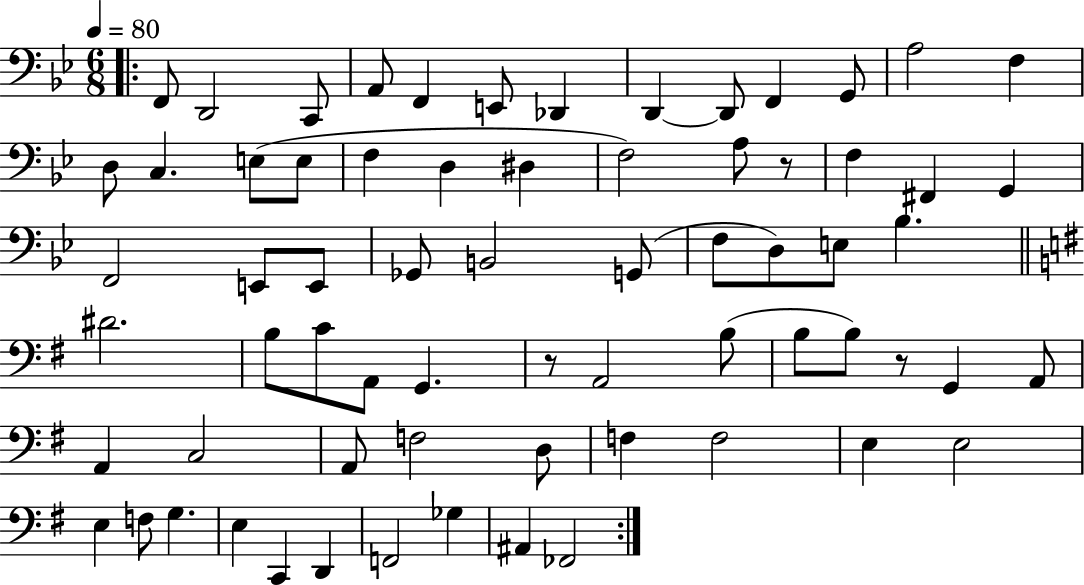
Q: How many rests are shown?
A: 3